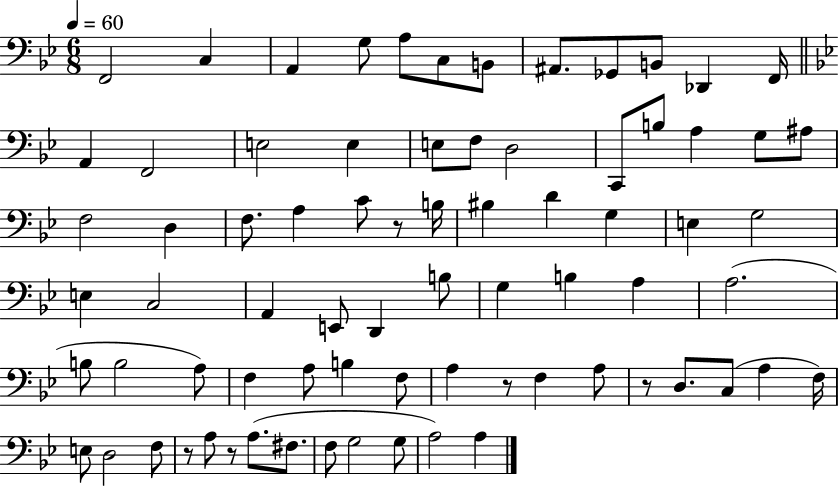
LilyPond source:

{
  \clef bass
  \numericTimeSignature
  \time 6/8
  \key bes \major
  \tempo 4 = 60
  f,2 c4 | a,4 g8 a8 c8 b,8 | ais,8. ges,8 b,8 des,4 f,16 | \bar "||" \break \key g \minor a,4 f,2 | e2 e4 | e8 f8 d2 | c,8 b8 a4 g8 ais8 | \break f2 d4 | f8. a4 c'8 r8 b16 | bis4 d'4 g4 | e4 g2 | \break e4 c2 | a,4 e,8 d,4 b8 | g4 b4 a4 | a2.( | \break b8 b2 a8) | f4 a8 b4 f8 | a4 r8 f4 a8 | r8 d8. c8( a4 f16) | \break e8 d2 f8 | r8 a8 r8 a8.( fis8. | f8 g2 g8 | a2) a4 | \break \bar "|."
}